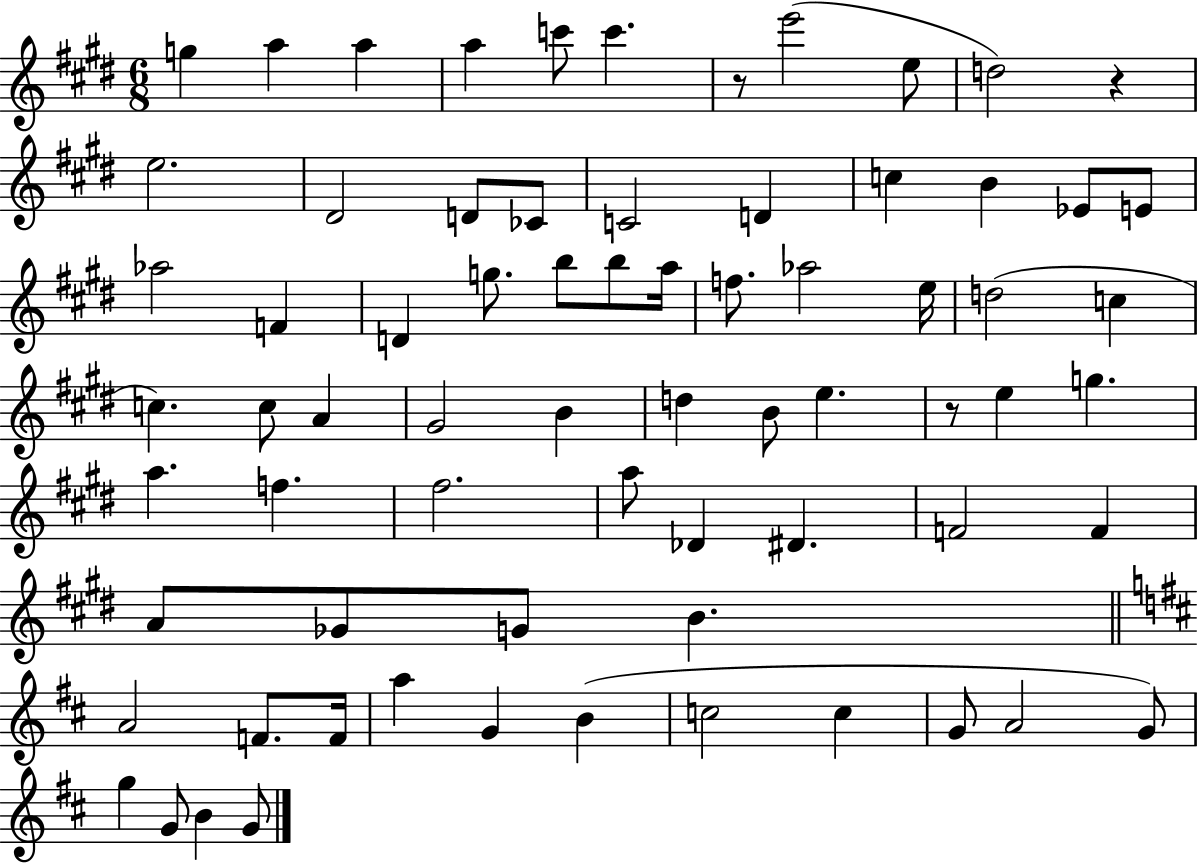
G5/q A5/q A5/q A5/q C6/e C6/q. R/e E6/h E5/e D5/h R/q E5/h. D#4/h D4/e Cb4/e C4/h D4/q C5/q B4/q Eb4/e E4/e Ab5/h F4/q D4/q G5/e. B5/e B5/e A5/s F5/e. Ab5/h E5/s D5/h C5/q C5/q. C5/e A4/q G#4/h B4/q D5/q B4/e E5/q. R/e E5/q G5/q. A5/q. F5/q. F#5/h. A5/e Db4/q D#4/q. F4/h F4/q A4/e Gb4/e G4/e B4/q. A4/h F4/e. F4/s A5/q G4/q B4/q C5/h C5/q G4/e A4/h G4/e G5/q G4/e B4/q G4/e